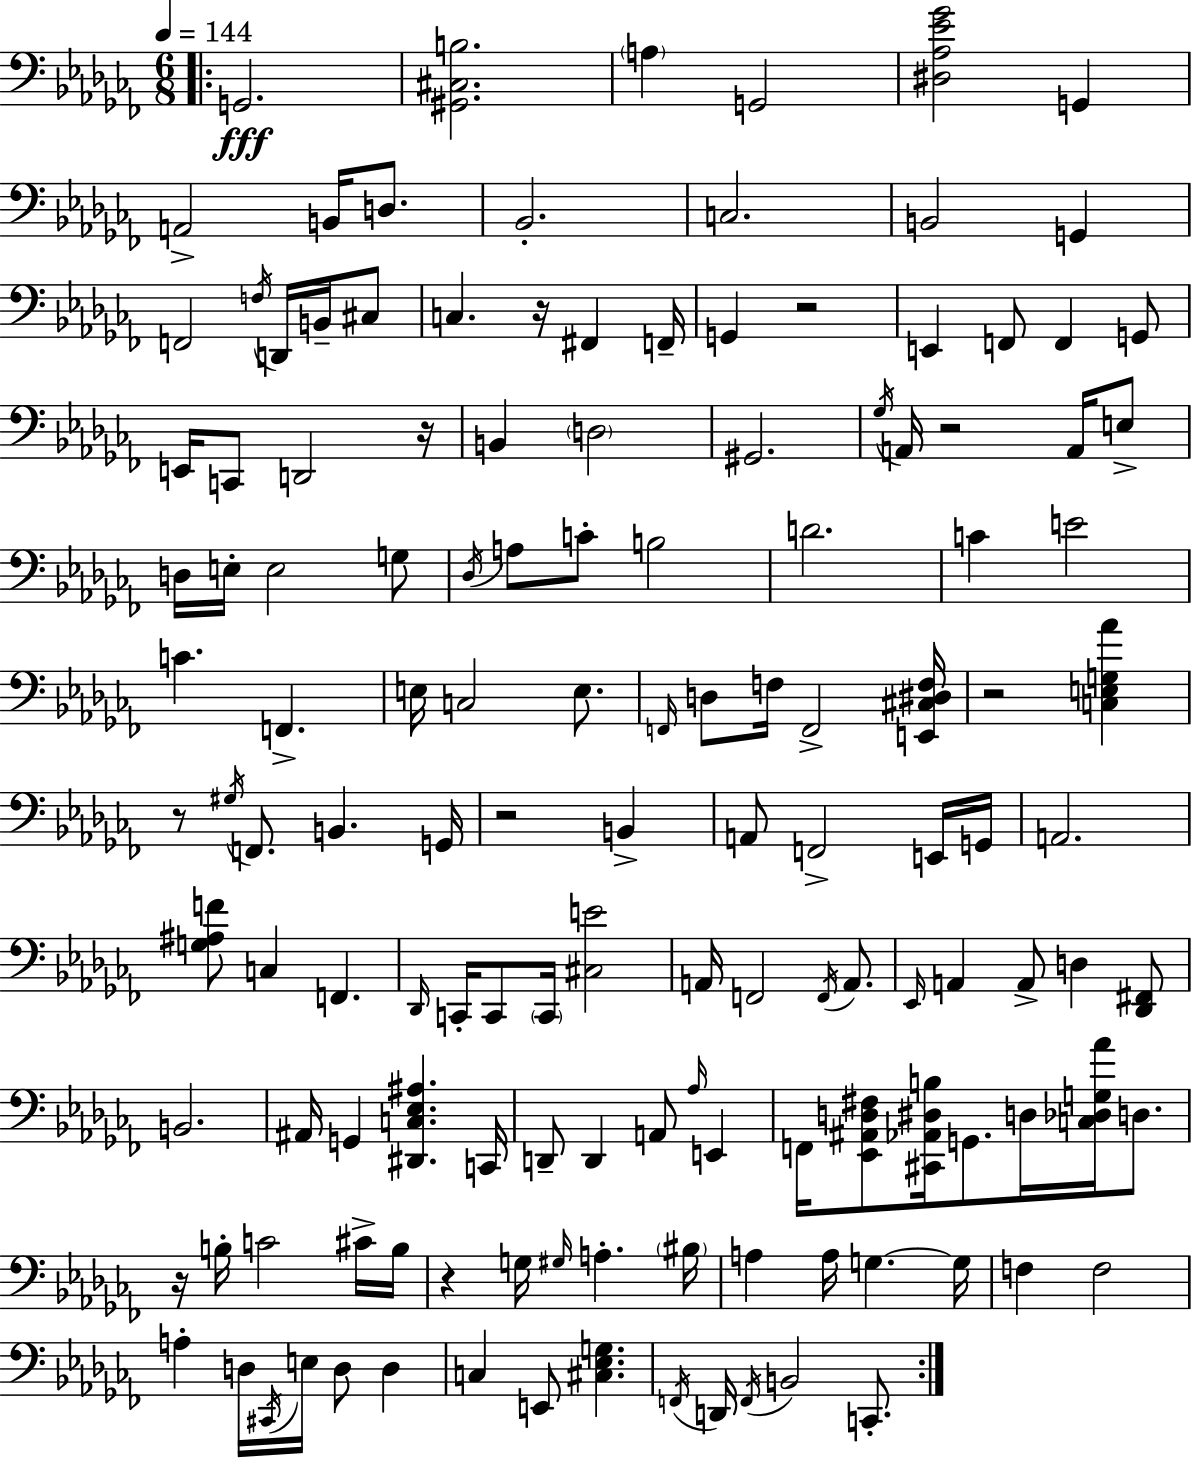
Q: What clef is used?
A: bass